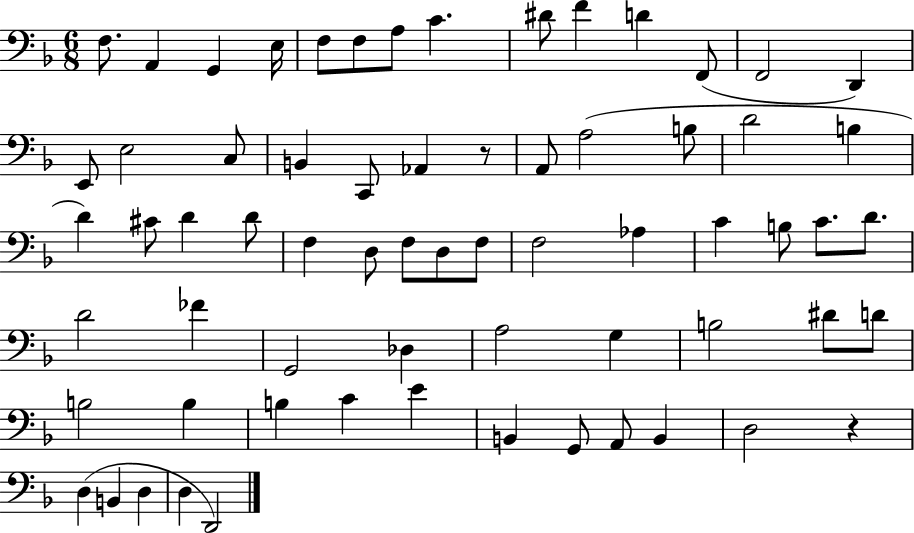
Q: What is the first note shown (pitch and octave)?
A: F3